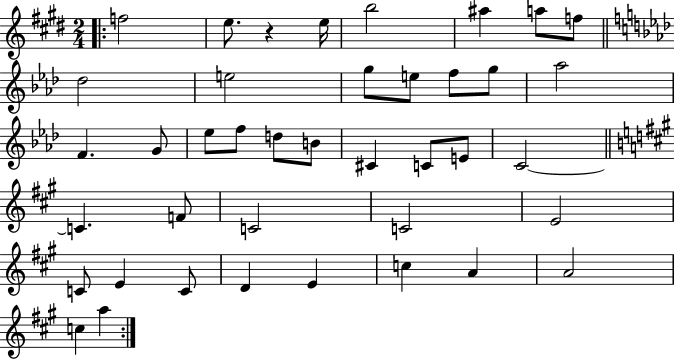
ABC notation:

X:1
T:
M:2/4
L:1/8
K:E
|: =f4 | e3/2 z2 e/2 | b4 | ^a2 =a =f ||
K:Ab
d4 | =e4 | g =e f g | a4 |
F3 G | e f =d =B | ^C2 =C =E | C4- ||
K:A
=C3 =F | =C4 | =C4 | E4 |
=C E2 =C | D2 E2 | =c2 A2 | A4 |
=c2 a2 :|